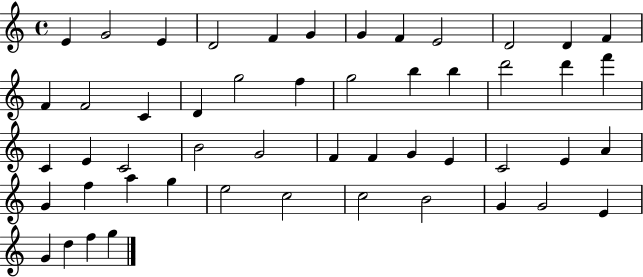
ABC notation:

X:1
T:
M:C
L:1/8
K:C
E2 G4 E2 | D4 F2 G2 | G2 F2 E4 | D4 D2 F2 |
F2 F4 C2 | D2 g4 f2 | g4 b2 b2 | d'4 d'2 f'2 |
C2 E2 C4 | B4 G4 | F2 F2 G2 E2 | C4 E2 A2 |
G2 f2 a2 g2 | e4 c4 | c4 B4 | G2 G4 E2 |
G2 d2 f2 g2 |]